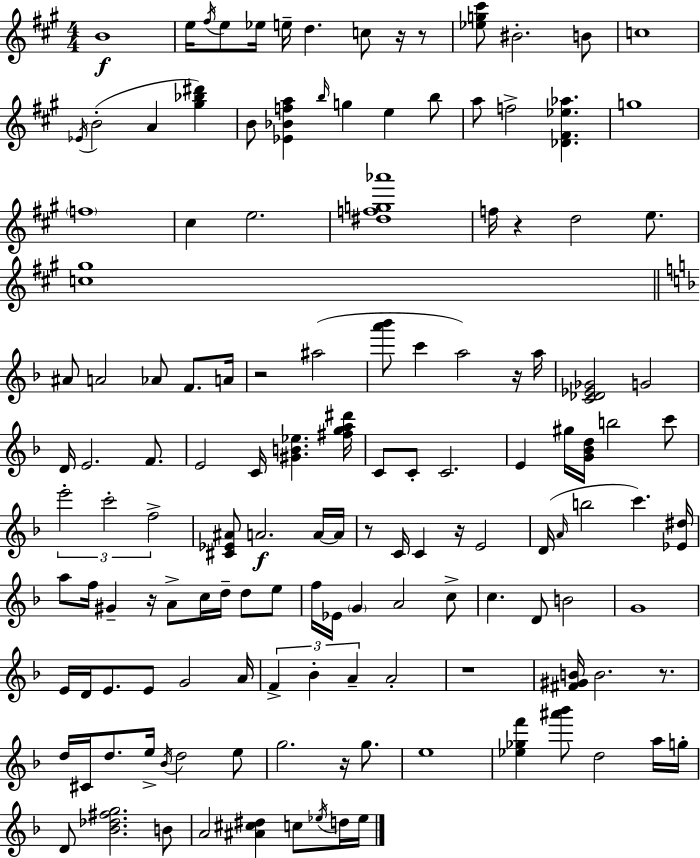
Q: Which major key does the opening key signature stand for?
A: A major